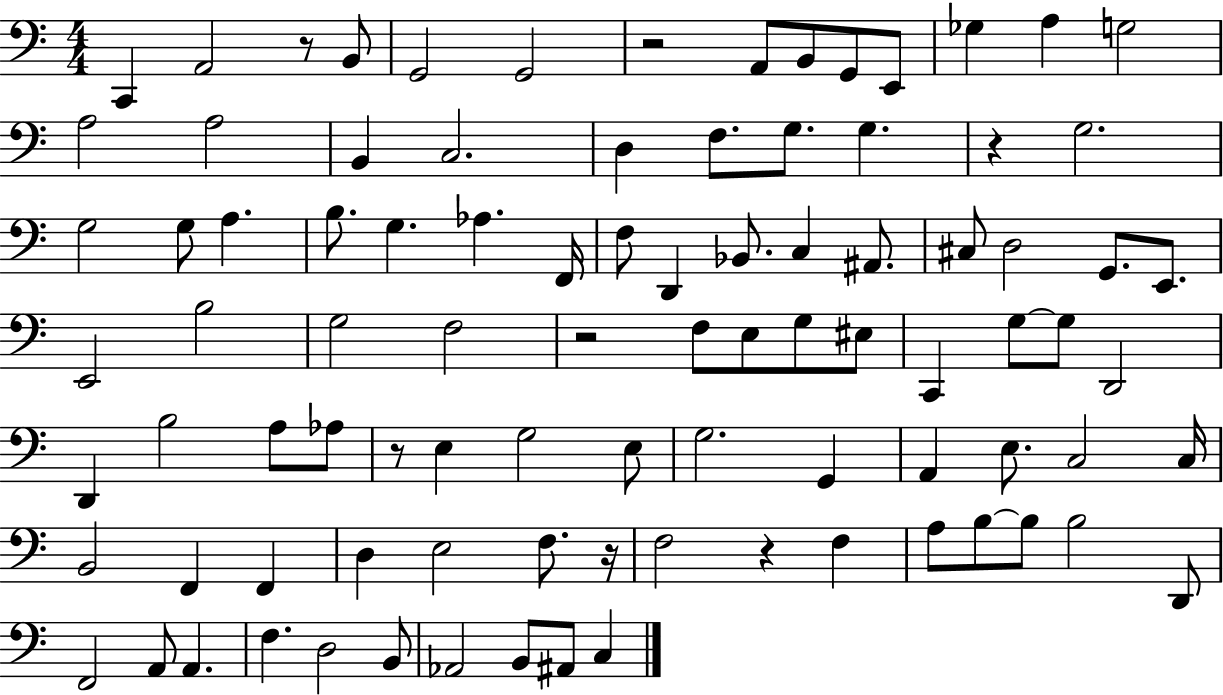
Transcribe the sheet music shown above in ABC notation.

X:1
T:
M:4/4
L:1/8
K:C clef=bass
C,,2 A,,4 z B,, | G,,4 G,,4 | z4 A,, B,, G,, E,, | _G,2 A,2 =G,4 |
A,4 A,4 | B,,2 C,6 | D,2 F,3/2 G,3/2 G,3 | z2 G,6 |
G,4 G, A,3 | B,3/2 G,3 _A,3 F,,/2 | F, D,,2 _B,,3/2 C,2 ^A,,3/2 | ^C, D,4 G,,3/2 E,,3/2 |
E,,4 B,4 | G,4 F,4 | z4 F, E, G, ^E, | C,,2 G,- G, D,,4 |
D,,2 B,4 A, _A, | z E,2 G,4 E, | G,6 G,,2 | A,,2 E,3/2 C,4 C,/2 |
B,,4 F,,2 F,,2 | D,2 E,4 F,3/2 z/2 | F,4 z2 F,2 | A, B,- B, B,4 D,, |
F,,4 A,, A,,3 | F,3 D,4 B,, | _A,,4 B,, ^A,, C,2 |]